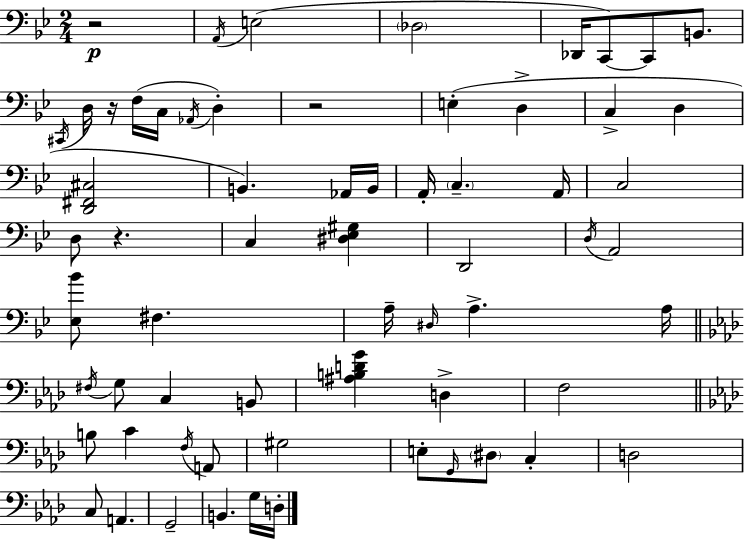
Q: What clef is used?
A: bass